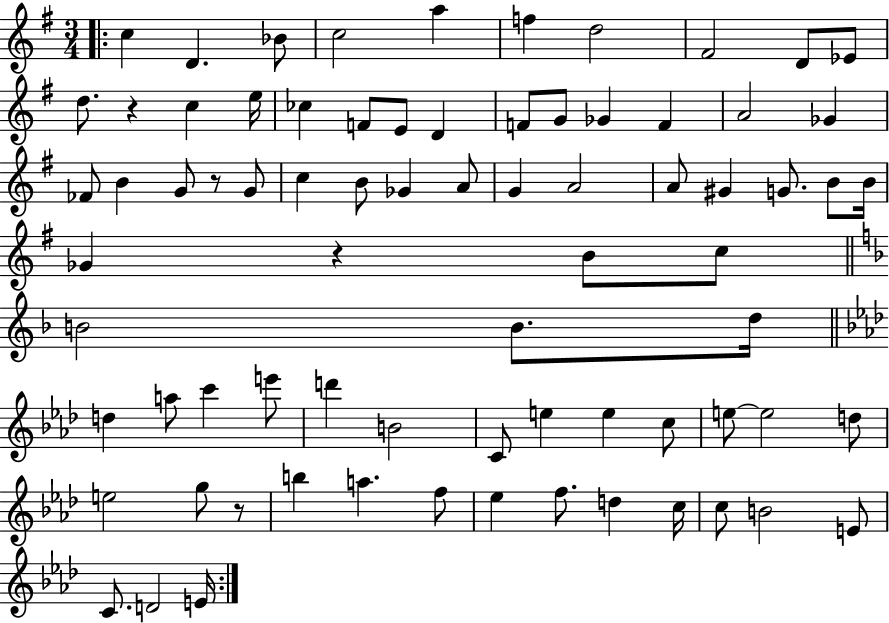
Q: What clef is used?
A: treble